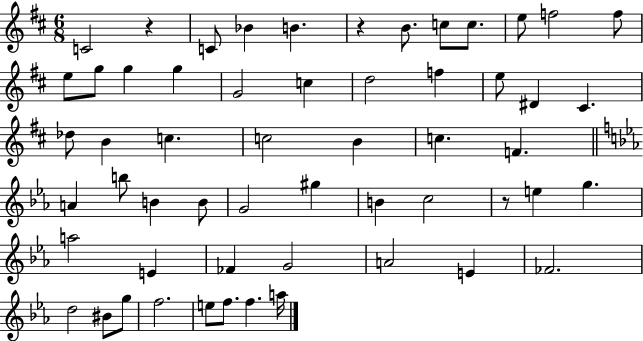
{
  \clef treble
  \numericTimeSignature
  \time 6/8
  \key d \major
  c'2 r4 | c'8 bes'4 b'4. | r4 b'8. c''8 c''8. | e''8 f''2 f''8 | \break e''8 g''8 g''4 g''4 | g'2 c''4 | d''2 f''4 | e''8 dis'4 cis'4. | \break des''8 b'4 c''4. | c''2 b'4 | c''4. f'4. | \bar "||" \break \key c \minor a'4 b''8 b'4 b'8 | g'2 gis''4 | b'4 c''2 | r8 e''4 g''4. | \break a''2 e'4 | fes'4 g'2 | a'2 e'4 | fes'2. | \break d''2 bis'8 g''8 | f''2. | e''8 f''8. f''4. a''16 | \bar "|."
}